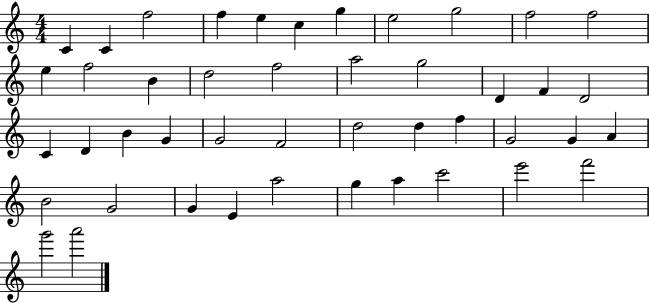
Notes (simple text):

C4/q C4/q F5/h F5/q E5/q C5/q G5/q E5/h G5/h F5/h F5/h E5/q F5/h B4/q D5/h F5/h A5/h G5/h D4/q F4/q D4/h C4/q D4/q B4/q G4/q G4/h F4/h D5/h D5/q F5/q G4/h G4/q A4/q B4/h G4/h G4/q E4/q A5/h G5/q A5/q C6/h E6/h F6/h G6/h A6/h